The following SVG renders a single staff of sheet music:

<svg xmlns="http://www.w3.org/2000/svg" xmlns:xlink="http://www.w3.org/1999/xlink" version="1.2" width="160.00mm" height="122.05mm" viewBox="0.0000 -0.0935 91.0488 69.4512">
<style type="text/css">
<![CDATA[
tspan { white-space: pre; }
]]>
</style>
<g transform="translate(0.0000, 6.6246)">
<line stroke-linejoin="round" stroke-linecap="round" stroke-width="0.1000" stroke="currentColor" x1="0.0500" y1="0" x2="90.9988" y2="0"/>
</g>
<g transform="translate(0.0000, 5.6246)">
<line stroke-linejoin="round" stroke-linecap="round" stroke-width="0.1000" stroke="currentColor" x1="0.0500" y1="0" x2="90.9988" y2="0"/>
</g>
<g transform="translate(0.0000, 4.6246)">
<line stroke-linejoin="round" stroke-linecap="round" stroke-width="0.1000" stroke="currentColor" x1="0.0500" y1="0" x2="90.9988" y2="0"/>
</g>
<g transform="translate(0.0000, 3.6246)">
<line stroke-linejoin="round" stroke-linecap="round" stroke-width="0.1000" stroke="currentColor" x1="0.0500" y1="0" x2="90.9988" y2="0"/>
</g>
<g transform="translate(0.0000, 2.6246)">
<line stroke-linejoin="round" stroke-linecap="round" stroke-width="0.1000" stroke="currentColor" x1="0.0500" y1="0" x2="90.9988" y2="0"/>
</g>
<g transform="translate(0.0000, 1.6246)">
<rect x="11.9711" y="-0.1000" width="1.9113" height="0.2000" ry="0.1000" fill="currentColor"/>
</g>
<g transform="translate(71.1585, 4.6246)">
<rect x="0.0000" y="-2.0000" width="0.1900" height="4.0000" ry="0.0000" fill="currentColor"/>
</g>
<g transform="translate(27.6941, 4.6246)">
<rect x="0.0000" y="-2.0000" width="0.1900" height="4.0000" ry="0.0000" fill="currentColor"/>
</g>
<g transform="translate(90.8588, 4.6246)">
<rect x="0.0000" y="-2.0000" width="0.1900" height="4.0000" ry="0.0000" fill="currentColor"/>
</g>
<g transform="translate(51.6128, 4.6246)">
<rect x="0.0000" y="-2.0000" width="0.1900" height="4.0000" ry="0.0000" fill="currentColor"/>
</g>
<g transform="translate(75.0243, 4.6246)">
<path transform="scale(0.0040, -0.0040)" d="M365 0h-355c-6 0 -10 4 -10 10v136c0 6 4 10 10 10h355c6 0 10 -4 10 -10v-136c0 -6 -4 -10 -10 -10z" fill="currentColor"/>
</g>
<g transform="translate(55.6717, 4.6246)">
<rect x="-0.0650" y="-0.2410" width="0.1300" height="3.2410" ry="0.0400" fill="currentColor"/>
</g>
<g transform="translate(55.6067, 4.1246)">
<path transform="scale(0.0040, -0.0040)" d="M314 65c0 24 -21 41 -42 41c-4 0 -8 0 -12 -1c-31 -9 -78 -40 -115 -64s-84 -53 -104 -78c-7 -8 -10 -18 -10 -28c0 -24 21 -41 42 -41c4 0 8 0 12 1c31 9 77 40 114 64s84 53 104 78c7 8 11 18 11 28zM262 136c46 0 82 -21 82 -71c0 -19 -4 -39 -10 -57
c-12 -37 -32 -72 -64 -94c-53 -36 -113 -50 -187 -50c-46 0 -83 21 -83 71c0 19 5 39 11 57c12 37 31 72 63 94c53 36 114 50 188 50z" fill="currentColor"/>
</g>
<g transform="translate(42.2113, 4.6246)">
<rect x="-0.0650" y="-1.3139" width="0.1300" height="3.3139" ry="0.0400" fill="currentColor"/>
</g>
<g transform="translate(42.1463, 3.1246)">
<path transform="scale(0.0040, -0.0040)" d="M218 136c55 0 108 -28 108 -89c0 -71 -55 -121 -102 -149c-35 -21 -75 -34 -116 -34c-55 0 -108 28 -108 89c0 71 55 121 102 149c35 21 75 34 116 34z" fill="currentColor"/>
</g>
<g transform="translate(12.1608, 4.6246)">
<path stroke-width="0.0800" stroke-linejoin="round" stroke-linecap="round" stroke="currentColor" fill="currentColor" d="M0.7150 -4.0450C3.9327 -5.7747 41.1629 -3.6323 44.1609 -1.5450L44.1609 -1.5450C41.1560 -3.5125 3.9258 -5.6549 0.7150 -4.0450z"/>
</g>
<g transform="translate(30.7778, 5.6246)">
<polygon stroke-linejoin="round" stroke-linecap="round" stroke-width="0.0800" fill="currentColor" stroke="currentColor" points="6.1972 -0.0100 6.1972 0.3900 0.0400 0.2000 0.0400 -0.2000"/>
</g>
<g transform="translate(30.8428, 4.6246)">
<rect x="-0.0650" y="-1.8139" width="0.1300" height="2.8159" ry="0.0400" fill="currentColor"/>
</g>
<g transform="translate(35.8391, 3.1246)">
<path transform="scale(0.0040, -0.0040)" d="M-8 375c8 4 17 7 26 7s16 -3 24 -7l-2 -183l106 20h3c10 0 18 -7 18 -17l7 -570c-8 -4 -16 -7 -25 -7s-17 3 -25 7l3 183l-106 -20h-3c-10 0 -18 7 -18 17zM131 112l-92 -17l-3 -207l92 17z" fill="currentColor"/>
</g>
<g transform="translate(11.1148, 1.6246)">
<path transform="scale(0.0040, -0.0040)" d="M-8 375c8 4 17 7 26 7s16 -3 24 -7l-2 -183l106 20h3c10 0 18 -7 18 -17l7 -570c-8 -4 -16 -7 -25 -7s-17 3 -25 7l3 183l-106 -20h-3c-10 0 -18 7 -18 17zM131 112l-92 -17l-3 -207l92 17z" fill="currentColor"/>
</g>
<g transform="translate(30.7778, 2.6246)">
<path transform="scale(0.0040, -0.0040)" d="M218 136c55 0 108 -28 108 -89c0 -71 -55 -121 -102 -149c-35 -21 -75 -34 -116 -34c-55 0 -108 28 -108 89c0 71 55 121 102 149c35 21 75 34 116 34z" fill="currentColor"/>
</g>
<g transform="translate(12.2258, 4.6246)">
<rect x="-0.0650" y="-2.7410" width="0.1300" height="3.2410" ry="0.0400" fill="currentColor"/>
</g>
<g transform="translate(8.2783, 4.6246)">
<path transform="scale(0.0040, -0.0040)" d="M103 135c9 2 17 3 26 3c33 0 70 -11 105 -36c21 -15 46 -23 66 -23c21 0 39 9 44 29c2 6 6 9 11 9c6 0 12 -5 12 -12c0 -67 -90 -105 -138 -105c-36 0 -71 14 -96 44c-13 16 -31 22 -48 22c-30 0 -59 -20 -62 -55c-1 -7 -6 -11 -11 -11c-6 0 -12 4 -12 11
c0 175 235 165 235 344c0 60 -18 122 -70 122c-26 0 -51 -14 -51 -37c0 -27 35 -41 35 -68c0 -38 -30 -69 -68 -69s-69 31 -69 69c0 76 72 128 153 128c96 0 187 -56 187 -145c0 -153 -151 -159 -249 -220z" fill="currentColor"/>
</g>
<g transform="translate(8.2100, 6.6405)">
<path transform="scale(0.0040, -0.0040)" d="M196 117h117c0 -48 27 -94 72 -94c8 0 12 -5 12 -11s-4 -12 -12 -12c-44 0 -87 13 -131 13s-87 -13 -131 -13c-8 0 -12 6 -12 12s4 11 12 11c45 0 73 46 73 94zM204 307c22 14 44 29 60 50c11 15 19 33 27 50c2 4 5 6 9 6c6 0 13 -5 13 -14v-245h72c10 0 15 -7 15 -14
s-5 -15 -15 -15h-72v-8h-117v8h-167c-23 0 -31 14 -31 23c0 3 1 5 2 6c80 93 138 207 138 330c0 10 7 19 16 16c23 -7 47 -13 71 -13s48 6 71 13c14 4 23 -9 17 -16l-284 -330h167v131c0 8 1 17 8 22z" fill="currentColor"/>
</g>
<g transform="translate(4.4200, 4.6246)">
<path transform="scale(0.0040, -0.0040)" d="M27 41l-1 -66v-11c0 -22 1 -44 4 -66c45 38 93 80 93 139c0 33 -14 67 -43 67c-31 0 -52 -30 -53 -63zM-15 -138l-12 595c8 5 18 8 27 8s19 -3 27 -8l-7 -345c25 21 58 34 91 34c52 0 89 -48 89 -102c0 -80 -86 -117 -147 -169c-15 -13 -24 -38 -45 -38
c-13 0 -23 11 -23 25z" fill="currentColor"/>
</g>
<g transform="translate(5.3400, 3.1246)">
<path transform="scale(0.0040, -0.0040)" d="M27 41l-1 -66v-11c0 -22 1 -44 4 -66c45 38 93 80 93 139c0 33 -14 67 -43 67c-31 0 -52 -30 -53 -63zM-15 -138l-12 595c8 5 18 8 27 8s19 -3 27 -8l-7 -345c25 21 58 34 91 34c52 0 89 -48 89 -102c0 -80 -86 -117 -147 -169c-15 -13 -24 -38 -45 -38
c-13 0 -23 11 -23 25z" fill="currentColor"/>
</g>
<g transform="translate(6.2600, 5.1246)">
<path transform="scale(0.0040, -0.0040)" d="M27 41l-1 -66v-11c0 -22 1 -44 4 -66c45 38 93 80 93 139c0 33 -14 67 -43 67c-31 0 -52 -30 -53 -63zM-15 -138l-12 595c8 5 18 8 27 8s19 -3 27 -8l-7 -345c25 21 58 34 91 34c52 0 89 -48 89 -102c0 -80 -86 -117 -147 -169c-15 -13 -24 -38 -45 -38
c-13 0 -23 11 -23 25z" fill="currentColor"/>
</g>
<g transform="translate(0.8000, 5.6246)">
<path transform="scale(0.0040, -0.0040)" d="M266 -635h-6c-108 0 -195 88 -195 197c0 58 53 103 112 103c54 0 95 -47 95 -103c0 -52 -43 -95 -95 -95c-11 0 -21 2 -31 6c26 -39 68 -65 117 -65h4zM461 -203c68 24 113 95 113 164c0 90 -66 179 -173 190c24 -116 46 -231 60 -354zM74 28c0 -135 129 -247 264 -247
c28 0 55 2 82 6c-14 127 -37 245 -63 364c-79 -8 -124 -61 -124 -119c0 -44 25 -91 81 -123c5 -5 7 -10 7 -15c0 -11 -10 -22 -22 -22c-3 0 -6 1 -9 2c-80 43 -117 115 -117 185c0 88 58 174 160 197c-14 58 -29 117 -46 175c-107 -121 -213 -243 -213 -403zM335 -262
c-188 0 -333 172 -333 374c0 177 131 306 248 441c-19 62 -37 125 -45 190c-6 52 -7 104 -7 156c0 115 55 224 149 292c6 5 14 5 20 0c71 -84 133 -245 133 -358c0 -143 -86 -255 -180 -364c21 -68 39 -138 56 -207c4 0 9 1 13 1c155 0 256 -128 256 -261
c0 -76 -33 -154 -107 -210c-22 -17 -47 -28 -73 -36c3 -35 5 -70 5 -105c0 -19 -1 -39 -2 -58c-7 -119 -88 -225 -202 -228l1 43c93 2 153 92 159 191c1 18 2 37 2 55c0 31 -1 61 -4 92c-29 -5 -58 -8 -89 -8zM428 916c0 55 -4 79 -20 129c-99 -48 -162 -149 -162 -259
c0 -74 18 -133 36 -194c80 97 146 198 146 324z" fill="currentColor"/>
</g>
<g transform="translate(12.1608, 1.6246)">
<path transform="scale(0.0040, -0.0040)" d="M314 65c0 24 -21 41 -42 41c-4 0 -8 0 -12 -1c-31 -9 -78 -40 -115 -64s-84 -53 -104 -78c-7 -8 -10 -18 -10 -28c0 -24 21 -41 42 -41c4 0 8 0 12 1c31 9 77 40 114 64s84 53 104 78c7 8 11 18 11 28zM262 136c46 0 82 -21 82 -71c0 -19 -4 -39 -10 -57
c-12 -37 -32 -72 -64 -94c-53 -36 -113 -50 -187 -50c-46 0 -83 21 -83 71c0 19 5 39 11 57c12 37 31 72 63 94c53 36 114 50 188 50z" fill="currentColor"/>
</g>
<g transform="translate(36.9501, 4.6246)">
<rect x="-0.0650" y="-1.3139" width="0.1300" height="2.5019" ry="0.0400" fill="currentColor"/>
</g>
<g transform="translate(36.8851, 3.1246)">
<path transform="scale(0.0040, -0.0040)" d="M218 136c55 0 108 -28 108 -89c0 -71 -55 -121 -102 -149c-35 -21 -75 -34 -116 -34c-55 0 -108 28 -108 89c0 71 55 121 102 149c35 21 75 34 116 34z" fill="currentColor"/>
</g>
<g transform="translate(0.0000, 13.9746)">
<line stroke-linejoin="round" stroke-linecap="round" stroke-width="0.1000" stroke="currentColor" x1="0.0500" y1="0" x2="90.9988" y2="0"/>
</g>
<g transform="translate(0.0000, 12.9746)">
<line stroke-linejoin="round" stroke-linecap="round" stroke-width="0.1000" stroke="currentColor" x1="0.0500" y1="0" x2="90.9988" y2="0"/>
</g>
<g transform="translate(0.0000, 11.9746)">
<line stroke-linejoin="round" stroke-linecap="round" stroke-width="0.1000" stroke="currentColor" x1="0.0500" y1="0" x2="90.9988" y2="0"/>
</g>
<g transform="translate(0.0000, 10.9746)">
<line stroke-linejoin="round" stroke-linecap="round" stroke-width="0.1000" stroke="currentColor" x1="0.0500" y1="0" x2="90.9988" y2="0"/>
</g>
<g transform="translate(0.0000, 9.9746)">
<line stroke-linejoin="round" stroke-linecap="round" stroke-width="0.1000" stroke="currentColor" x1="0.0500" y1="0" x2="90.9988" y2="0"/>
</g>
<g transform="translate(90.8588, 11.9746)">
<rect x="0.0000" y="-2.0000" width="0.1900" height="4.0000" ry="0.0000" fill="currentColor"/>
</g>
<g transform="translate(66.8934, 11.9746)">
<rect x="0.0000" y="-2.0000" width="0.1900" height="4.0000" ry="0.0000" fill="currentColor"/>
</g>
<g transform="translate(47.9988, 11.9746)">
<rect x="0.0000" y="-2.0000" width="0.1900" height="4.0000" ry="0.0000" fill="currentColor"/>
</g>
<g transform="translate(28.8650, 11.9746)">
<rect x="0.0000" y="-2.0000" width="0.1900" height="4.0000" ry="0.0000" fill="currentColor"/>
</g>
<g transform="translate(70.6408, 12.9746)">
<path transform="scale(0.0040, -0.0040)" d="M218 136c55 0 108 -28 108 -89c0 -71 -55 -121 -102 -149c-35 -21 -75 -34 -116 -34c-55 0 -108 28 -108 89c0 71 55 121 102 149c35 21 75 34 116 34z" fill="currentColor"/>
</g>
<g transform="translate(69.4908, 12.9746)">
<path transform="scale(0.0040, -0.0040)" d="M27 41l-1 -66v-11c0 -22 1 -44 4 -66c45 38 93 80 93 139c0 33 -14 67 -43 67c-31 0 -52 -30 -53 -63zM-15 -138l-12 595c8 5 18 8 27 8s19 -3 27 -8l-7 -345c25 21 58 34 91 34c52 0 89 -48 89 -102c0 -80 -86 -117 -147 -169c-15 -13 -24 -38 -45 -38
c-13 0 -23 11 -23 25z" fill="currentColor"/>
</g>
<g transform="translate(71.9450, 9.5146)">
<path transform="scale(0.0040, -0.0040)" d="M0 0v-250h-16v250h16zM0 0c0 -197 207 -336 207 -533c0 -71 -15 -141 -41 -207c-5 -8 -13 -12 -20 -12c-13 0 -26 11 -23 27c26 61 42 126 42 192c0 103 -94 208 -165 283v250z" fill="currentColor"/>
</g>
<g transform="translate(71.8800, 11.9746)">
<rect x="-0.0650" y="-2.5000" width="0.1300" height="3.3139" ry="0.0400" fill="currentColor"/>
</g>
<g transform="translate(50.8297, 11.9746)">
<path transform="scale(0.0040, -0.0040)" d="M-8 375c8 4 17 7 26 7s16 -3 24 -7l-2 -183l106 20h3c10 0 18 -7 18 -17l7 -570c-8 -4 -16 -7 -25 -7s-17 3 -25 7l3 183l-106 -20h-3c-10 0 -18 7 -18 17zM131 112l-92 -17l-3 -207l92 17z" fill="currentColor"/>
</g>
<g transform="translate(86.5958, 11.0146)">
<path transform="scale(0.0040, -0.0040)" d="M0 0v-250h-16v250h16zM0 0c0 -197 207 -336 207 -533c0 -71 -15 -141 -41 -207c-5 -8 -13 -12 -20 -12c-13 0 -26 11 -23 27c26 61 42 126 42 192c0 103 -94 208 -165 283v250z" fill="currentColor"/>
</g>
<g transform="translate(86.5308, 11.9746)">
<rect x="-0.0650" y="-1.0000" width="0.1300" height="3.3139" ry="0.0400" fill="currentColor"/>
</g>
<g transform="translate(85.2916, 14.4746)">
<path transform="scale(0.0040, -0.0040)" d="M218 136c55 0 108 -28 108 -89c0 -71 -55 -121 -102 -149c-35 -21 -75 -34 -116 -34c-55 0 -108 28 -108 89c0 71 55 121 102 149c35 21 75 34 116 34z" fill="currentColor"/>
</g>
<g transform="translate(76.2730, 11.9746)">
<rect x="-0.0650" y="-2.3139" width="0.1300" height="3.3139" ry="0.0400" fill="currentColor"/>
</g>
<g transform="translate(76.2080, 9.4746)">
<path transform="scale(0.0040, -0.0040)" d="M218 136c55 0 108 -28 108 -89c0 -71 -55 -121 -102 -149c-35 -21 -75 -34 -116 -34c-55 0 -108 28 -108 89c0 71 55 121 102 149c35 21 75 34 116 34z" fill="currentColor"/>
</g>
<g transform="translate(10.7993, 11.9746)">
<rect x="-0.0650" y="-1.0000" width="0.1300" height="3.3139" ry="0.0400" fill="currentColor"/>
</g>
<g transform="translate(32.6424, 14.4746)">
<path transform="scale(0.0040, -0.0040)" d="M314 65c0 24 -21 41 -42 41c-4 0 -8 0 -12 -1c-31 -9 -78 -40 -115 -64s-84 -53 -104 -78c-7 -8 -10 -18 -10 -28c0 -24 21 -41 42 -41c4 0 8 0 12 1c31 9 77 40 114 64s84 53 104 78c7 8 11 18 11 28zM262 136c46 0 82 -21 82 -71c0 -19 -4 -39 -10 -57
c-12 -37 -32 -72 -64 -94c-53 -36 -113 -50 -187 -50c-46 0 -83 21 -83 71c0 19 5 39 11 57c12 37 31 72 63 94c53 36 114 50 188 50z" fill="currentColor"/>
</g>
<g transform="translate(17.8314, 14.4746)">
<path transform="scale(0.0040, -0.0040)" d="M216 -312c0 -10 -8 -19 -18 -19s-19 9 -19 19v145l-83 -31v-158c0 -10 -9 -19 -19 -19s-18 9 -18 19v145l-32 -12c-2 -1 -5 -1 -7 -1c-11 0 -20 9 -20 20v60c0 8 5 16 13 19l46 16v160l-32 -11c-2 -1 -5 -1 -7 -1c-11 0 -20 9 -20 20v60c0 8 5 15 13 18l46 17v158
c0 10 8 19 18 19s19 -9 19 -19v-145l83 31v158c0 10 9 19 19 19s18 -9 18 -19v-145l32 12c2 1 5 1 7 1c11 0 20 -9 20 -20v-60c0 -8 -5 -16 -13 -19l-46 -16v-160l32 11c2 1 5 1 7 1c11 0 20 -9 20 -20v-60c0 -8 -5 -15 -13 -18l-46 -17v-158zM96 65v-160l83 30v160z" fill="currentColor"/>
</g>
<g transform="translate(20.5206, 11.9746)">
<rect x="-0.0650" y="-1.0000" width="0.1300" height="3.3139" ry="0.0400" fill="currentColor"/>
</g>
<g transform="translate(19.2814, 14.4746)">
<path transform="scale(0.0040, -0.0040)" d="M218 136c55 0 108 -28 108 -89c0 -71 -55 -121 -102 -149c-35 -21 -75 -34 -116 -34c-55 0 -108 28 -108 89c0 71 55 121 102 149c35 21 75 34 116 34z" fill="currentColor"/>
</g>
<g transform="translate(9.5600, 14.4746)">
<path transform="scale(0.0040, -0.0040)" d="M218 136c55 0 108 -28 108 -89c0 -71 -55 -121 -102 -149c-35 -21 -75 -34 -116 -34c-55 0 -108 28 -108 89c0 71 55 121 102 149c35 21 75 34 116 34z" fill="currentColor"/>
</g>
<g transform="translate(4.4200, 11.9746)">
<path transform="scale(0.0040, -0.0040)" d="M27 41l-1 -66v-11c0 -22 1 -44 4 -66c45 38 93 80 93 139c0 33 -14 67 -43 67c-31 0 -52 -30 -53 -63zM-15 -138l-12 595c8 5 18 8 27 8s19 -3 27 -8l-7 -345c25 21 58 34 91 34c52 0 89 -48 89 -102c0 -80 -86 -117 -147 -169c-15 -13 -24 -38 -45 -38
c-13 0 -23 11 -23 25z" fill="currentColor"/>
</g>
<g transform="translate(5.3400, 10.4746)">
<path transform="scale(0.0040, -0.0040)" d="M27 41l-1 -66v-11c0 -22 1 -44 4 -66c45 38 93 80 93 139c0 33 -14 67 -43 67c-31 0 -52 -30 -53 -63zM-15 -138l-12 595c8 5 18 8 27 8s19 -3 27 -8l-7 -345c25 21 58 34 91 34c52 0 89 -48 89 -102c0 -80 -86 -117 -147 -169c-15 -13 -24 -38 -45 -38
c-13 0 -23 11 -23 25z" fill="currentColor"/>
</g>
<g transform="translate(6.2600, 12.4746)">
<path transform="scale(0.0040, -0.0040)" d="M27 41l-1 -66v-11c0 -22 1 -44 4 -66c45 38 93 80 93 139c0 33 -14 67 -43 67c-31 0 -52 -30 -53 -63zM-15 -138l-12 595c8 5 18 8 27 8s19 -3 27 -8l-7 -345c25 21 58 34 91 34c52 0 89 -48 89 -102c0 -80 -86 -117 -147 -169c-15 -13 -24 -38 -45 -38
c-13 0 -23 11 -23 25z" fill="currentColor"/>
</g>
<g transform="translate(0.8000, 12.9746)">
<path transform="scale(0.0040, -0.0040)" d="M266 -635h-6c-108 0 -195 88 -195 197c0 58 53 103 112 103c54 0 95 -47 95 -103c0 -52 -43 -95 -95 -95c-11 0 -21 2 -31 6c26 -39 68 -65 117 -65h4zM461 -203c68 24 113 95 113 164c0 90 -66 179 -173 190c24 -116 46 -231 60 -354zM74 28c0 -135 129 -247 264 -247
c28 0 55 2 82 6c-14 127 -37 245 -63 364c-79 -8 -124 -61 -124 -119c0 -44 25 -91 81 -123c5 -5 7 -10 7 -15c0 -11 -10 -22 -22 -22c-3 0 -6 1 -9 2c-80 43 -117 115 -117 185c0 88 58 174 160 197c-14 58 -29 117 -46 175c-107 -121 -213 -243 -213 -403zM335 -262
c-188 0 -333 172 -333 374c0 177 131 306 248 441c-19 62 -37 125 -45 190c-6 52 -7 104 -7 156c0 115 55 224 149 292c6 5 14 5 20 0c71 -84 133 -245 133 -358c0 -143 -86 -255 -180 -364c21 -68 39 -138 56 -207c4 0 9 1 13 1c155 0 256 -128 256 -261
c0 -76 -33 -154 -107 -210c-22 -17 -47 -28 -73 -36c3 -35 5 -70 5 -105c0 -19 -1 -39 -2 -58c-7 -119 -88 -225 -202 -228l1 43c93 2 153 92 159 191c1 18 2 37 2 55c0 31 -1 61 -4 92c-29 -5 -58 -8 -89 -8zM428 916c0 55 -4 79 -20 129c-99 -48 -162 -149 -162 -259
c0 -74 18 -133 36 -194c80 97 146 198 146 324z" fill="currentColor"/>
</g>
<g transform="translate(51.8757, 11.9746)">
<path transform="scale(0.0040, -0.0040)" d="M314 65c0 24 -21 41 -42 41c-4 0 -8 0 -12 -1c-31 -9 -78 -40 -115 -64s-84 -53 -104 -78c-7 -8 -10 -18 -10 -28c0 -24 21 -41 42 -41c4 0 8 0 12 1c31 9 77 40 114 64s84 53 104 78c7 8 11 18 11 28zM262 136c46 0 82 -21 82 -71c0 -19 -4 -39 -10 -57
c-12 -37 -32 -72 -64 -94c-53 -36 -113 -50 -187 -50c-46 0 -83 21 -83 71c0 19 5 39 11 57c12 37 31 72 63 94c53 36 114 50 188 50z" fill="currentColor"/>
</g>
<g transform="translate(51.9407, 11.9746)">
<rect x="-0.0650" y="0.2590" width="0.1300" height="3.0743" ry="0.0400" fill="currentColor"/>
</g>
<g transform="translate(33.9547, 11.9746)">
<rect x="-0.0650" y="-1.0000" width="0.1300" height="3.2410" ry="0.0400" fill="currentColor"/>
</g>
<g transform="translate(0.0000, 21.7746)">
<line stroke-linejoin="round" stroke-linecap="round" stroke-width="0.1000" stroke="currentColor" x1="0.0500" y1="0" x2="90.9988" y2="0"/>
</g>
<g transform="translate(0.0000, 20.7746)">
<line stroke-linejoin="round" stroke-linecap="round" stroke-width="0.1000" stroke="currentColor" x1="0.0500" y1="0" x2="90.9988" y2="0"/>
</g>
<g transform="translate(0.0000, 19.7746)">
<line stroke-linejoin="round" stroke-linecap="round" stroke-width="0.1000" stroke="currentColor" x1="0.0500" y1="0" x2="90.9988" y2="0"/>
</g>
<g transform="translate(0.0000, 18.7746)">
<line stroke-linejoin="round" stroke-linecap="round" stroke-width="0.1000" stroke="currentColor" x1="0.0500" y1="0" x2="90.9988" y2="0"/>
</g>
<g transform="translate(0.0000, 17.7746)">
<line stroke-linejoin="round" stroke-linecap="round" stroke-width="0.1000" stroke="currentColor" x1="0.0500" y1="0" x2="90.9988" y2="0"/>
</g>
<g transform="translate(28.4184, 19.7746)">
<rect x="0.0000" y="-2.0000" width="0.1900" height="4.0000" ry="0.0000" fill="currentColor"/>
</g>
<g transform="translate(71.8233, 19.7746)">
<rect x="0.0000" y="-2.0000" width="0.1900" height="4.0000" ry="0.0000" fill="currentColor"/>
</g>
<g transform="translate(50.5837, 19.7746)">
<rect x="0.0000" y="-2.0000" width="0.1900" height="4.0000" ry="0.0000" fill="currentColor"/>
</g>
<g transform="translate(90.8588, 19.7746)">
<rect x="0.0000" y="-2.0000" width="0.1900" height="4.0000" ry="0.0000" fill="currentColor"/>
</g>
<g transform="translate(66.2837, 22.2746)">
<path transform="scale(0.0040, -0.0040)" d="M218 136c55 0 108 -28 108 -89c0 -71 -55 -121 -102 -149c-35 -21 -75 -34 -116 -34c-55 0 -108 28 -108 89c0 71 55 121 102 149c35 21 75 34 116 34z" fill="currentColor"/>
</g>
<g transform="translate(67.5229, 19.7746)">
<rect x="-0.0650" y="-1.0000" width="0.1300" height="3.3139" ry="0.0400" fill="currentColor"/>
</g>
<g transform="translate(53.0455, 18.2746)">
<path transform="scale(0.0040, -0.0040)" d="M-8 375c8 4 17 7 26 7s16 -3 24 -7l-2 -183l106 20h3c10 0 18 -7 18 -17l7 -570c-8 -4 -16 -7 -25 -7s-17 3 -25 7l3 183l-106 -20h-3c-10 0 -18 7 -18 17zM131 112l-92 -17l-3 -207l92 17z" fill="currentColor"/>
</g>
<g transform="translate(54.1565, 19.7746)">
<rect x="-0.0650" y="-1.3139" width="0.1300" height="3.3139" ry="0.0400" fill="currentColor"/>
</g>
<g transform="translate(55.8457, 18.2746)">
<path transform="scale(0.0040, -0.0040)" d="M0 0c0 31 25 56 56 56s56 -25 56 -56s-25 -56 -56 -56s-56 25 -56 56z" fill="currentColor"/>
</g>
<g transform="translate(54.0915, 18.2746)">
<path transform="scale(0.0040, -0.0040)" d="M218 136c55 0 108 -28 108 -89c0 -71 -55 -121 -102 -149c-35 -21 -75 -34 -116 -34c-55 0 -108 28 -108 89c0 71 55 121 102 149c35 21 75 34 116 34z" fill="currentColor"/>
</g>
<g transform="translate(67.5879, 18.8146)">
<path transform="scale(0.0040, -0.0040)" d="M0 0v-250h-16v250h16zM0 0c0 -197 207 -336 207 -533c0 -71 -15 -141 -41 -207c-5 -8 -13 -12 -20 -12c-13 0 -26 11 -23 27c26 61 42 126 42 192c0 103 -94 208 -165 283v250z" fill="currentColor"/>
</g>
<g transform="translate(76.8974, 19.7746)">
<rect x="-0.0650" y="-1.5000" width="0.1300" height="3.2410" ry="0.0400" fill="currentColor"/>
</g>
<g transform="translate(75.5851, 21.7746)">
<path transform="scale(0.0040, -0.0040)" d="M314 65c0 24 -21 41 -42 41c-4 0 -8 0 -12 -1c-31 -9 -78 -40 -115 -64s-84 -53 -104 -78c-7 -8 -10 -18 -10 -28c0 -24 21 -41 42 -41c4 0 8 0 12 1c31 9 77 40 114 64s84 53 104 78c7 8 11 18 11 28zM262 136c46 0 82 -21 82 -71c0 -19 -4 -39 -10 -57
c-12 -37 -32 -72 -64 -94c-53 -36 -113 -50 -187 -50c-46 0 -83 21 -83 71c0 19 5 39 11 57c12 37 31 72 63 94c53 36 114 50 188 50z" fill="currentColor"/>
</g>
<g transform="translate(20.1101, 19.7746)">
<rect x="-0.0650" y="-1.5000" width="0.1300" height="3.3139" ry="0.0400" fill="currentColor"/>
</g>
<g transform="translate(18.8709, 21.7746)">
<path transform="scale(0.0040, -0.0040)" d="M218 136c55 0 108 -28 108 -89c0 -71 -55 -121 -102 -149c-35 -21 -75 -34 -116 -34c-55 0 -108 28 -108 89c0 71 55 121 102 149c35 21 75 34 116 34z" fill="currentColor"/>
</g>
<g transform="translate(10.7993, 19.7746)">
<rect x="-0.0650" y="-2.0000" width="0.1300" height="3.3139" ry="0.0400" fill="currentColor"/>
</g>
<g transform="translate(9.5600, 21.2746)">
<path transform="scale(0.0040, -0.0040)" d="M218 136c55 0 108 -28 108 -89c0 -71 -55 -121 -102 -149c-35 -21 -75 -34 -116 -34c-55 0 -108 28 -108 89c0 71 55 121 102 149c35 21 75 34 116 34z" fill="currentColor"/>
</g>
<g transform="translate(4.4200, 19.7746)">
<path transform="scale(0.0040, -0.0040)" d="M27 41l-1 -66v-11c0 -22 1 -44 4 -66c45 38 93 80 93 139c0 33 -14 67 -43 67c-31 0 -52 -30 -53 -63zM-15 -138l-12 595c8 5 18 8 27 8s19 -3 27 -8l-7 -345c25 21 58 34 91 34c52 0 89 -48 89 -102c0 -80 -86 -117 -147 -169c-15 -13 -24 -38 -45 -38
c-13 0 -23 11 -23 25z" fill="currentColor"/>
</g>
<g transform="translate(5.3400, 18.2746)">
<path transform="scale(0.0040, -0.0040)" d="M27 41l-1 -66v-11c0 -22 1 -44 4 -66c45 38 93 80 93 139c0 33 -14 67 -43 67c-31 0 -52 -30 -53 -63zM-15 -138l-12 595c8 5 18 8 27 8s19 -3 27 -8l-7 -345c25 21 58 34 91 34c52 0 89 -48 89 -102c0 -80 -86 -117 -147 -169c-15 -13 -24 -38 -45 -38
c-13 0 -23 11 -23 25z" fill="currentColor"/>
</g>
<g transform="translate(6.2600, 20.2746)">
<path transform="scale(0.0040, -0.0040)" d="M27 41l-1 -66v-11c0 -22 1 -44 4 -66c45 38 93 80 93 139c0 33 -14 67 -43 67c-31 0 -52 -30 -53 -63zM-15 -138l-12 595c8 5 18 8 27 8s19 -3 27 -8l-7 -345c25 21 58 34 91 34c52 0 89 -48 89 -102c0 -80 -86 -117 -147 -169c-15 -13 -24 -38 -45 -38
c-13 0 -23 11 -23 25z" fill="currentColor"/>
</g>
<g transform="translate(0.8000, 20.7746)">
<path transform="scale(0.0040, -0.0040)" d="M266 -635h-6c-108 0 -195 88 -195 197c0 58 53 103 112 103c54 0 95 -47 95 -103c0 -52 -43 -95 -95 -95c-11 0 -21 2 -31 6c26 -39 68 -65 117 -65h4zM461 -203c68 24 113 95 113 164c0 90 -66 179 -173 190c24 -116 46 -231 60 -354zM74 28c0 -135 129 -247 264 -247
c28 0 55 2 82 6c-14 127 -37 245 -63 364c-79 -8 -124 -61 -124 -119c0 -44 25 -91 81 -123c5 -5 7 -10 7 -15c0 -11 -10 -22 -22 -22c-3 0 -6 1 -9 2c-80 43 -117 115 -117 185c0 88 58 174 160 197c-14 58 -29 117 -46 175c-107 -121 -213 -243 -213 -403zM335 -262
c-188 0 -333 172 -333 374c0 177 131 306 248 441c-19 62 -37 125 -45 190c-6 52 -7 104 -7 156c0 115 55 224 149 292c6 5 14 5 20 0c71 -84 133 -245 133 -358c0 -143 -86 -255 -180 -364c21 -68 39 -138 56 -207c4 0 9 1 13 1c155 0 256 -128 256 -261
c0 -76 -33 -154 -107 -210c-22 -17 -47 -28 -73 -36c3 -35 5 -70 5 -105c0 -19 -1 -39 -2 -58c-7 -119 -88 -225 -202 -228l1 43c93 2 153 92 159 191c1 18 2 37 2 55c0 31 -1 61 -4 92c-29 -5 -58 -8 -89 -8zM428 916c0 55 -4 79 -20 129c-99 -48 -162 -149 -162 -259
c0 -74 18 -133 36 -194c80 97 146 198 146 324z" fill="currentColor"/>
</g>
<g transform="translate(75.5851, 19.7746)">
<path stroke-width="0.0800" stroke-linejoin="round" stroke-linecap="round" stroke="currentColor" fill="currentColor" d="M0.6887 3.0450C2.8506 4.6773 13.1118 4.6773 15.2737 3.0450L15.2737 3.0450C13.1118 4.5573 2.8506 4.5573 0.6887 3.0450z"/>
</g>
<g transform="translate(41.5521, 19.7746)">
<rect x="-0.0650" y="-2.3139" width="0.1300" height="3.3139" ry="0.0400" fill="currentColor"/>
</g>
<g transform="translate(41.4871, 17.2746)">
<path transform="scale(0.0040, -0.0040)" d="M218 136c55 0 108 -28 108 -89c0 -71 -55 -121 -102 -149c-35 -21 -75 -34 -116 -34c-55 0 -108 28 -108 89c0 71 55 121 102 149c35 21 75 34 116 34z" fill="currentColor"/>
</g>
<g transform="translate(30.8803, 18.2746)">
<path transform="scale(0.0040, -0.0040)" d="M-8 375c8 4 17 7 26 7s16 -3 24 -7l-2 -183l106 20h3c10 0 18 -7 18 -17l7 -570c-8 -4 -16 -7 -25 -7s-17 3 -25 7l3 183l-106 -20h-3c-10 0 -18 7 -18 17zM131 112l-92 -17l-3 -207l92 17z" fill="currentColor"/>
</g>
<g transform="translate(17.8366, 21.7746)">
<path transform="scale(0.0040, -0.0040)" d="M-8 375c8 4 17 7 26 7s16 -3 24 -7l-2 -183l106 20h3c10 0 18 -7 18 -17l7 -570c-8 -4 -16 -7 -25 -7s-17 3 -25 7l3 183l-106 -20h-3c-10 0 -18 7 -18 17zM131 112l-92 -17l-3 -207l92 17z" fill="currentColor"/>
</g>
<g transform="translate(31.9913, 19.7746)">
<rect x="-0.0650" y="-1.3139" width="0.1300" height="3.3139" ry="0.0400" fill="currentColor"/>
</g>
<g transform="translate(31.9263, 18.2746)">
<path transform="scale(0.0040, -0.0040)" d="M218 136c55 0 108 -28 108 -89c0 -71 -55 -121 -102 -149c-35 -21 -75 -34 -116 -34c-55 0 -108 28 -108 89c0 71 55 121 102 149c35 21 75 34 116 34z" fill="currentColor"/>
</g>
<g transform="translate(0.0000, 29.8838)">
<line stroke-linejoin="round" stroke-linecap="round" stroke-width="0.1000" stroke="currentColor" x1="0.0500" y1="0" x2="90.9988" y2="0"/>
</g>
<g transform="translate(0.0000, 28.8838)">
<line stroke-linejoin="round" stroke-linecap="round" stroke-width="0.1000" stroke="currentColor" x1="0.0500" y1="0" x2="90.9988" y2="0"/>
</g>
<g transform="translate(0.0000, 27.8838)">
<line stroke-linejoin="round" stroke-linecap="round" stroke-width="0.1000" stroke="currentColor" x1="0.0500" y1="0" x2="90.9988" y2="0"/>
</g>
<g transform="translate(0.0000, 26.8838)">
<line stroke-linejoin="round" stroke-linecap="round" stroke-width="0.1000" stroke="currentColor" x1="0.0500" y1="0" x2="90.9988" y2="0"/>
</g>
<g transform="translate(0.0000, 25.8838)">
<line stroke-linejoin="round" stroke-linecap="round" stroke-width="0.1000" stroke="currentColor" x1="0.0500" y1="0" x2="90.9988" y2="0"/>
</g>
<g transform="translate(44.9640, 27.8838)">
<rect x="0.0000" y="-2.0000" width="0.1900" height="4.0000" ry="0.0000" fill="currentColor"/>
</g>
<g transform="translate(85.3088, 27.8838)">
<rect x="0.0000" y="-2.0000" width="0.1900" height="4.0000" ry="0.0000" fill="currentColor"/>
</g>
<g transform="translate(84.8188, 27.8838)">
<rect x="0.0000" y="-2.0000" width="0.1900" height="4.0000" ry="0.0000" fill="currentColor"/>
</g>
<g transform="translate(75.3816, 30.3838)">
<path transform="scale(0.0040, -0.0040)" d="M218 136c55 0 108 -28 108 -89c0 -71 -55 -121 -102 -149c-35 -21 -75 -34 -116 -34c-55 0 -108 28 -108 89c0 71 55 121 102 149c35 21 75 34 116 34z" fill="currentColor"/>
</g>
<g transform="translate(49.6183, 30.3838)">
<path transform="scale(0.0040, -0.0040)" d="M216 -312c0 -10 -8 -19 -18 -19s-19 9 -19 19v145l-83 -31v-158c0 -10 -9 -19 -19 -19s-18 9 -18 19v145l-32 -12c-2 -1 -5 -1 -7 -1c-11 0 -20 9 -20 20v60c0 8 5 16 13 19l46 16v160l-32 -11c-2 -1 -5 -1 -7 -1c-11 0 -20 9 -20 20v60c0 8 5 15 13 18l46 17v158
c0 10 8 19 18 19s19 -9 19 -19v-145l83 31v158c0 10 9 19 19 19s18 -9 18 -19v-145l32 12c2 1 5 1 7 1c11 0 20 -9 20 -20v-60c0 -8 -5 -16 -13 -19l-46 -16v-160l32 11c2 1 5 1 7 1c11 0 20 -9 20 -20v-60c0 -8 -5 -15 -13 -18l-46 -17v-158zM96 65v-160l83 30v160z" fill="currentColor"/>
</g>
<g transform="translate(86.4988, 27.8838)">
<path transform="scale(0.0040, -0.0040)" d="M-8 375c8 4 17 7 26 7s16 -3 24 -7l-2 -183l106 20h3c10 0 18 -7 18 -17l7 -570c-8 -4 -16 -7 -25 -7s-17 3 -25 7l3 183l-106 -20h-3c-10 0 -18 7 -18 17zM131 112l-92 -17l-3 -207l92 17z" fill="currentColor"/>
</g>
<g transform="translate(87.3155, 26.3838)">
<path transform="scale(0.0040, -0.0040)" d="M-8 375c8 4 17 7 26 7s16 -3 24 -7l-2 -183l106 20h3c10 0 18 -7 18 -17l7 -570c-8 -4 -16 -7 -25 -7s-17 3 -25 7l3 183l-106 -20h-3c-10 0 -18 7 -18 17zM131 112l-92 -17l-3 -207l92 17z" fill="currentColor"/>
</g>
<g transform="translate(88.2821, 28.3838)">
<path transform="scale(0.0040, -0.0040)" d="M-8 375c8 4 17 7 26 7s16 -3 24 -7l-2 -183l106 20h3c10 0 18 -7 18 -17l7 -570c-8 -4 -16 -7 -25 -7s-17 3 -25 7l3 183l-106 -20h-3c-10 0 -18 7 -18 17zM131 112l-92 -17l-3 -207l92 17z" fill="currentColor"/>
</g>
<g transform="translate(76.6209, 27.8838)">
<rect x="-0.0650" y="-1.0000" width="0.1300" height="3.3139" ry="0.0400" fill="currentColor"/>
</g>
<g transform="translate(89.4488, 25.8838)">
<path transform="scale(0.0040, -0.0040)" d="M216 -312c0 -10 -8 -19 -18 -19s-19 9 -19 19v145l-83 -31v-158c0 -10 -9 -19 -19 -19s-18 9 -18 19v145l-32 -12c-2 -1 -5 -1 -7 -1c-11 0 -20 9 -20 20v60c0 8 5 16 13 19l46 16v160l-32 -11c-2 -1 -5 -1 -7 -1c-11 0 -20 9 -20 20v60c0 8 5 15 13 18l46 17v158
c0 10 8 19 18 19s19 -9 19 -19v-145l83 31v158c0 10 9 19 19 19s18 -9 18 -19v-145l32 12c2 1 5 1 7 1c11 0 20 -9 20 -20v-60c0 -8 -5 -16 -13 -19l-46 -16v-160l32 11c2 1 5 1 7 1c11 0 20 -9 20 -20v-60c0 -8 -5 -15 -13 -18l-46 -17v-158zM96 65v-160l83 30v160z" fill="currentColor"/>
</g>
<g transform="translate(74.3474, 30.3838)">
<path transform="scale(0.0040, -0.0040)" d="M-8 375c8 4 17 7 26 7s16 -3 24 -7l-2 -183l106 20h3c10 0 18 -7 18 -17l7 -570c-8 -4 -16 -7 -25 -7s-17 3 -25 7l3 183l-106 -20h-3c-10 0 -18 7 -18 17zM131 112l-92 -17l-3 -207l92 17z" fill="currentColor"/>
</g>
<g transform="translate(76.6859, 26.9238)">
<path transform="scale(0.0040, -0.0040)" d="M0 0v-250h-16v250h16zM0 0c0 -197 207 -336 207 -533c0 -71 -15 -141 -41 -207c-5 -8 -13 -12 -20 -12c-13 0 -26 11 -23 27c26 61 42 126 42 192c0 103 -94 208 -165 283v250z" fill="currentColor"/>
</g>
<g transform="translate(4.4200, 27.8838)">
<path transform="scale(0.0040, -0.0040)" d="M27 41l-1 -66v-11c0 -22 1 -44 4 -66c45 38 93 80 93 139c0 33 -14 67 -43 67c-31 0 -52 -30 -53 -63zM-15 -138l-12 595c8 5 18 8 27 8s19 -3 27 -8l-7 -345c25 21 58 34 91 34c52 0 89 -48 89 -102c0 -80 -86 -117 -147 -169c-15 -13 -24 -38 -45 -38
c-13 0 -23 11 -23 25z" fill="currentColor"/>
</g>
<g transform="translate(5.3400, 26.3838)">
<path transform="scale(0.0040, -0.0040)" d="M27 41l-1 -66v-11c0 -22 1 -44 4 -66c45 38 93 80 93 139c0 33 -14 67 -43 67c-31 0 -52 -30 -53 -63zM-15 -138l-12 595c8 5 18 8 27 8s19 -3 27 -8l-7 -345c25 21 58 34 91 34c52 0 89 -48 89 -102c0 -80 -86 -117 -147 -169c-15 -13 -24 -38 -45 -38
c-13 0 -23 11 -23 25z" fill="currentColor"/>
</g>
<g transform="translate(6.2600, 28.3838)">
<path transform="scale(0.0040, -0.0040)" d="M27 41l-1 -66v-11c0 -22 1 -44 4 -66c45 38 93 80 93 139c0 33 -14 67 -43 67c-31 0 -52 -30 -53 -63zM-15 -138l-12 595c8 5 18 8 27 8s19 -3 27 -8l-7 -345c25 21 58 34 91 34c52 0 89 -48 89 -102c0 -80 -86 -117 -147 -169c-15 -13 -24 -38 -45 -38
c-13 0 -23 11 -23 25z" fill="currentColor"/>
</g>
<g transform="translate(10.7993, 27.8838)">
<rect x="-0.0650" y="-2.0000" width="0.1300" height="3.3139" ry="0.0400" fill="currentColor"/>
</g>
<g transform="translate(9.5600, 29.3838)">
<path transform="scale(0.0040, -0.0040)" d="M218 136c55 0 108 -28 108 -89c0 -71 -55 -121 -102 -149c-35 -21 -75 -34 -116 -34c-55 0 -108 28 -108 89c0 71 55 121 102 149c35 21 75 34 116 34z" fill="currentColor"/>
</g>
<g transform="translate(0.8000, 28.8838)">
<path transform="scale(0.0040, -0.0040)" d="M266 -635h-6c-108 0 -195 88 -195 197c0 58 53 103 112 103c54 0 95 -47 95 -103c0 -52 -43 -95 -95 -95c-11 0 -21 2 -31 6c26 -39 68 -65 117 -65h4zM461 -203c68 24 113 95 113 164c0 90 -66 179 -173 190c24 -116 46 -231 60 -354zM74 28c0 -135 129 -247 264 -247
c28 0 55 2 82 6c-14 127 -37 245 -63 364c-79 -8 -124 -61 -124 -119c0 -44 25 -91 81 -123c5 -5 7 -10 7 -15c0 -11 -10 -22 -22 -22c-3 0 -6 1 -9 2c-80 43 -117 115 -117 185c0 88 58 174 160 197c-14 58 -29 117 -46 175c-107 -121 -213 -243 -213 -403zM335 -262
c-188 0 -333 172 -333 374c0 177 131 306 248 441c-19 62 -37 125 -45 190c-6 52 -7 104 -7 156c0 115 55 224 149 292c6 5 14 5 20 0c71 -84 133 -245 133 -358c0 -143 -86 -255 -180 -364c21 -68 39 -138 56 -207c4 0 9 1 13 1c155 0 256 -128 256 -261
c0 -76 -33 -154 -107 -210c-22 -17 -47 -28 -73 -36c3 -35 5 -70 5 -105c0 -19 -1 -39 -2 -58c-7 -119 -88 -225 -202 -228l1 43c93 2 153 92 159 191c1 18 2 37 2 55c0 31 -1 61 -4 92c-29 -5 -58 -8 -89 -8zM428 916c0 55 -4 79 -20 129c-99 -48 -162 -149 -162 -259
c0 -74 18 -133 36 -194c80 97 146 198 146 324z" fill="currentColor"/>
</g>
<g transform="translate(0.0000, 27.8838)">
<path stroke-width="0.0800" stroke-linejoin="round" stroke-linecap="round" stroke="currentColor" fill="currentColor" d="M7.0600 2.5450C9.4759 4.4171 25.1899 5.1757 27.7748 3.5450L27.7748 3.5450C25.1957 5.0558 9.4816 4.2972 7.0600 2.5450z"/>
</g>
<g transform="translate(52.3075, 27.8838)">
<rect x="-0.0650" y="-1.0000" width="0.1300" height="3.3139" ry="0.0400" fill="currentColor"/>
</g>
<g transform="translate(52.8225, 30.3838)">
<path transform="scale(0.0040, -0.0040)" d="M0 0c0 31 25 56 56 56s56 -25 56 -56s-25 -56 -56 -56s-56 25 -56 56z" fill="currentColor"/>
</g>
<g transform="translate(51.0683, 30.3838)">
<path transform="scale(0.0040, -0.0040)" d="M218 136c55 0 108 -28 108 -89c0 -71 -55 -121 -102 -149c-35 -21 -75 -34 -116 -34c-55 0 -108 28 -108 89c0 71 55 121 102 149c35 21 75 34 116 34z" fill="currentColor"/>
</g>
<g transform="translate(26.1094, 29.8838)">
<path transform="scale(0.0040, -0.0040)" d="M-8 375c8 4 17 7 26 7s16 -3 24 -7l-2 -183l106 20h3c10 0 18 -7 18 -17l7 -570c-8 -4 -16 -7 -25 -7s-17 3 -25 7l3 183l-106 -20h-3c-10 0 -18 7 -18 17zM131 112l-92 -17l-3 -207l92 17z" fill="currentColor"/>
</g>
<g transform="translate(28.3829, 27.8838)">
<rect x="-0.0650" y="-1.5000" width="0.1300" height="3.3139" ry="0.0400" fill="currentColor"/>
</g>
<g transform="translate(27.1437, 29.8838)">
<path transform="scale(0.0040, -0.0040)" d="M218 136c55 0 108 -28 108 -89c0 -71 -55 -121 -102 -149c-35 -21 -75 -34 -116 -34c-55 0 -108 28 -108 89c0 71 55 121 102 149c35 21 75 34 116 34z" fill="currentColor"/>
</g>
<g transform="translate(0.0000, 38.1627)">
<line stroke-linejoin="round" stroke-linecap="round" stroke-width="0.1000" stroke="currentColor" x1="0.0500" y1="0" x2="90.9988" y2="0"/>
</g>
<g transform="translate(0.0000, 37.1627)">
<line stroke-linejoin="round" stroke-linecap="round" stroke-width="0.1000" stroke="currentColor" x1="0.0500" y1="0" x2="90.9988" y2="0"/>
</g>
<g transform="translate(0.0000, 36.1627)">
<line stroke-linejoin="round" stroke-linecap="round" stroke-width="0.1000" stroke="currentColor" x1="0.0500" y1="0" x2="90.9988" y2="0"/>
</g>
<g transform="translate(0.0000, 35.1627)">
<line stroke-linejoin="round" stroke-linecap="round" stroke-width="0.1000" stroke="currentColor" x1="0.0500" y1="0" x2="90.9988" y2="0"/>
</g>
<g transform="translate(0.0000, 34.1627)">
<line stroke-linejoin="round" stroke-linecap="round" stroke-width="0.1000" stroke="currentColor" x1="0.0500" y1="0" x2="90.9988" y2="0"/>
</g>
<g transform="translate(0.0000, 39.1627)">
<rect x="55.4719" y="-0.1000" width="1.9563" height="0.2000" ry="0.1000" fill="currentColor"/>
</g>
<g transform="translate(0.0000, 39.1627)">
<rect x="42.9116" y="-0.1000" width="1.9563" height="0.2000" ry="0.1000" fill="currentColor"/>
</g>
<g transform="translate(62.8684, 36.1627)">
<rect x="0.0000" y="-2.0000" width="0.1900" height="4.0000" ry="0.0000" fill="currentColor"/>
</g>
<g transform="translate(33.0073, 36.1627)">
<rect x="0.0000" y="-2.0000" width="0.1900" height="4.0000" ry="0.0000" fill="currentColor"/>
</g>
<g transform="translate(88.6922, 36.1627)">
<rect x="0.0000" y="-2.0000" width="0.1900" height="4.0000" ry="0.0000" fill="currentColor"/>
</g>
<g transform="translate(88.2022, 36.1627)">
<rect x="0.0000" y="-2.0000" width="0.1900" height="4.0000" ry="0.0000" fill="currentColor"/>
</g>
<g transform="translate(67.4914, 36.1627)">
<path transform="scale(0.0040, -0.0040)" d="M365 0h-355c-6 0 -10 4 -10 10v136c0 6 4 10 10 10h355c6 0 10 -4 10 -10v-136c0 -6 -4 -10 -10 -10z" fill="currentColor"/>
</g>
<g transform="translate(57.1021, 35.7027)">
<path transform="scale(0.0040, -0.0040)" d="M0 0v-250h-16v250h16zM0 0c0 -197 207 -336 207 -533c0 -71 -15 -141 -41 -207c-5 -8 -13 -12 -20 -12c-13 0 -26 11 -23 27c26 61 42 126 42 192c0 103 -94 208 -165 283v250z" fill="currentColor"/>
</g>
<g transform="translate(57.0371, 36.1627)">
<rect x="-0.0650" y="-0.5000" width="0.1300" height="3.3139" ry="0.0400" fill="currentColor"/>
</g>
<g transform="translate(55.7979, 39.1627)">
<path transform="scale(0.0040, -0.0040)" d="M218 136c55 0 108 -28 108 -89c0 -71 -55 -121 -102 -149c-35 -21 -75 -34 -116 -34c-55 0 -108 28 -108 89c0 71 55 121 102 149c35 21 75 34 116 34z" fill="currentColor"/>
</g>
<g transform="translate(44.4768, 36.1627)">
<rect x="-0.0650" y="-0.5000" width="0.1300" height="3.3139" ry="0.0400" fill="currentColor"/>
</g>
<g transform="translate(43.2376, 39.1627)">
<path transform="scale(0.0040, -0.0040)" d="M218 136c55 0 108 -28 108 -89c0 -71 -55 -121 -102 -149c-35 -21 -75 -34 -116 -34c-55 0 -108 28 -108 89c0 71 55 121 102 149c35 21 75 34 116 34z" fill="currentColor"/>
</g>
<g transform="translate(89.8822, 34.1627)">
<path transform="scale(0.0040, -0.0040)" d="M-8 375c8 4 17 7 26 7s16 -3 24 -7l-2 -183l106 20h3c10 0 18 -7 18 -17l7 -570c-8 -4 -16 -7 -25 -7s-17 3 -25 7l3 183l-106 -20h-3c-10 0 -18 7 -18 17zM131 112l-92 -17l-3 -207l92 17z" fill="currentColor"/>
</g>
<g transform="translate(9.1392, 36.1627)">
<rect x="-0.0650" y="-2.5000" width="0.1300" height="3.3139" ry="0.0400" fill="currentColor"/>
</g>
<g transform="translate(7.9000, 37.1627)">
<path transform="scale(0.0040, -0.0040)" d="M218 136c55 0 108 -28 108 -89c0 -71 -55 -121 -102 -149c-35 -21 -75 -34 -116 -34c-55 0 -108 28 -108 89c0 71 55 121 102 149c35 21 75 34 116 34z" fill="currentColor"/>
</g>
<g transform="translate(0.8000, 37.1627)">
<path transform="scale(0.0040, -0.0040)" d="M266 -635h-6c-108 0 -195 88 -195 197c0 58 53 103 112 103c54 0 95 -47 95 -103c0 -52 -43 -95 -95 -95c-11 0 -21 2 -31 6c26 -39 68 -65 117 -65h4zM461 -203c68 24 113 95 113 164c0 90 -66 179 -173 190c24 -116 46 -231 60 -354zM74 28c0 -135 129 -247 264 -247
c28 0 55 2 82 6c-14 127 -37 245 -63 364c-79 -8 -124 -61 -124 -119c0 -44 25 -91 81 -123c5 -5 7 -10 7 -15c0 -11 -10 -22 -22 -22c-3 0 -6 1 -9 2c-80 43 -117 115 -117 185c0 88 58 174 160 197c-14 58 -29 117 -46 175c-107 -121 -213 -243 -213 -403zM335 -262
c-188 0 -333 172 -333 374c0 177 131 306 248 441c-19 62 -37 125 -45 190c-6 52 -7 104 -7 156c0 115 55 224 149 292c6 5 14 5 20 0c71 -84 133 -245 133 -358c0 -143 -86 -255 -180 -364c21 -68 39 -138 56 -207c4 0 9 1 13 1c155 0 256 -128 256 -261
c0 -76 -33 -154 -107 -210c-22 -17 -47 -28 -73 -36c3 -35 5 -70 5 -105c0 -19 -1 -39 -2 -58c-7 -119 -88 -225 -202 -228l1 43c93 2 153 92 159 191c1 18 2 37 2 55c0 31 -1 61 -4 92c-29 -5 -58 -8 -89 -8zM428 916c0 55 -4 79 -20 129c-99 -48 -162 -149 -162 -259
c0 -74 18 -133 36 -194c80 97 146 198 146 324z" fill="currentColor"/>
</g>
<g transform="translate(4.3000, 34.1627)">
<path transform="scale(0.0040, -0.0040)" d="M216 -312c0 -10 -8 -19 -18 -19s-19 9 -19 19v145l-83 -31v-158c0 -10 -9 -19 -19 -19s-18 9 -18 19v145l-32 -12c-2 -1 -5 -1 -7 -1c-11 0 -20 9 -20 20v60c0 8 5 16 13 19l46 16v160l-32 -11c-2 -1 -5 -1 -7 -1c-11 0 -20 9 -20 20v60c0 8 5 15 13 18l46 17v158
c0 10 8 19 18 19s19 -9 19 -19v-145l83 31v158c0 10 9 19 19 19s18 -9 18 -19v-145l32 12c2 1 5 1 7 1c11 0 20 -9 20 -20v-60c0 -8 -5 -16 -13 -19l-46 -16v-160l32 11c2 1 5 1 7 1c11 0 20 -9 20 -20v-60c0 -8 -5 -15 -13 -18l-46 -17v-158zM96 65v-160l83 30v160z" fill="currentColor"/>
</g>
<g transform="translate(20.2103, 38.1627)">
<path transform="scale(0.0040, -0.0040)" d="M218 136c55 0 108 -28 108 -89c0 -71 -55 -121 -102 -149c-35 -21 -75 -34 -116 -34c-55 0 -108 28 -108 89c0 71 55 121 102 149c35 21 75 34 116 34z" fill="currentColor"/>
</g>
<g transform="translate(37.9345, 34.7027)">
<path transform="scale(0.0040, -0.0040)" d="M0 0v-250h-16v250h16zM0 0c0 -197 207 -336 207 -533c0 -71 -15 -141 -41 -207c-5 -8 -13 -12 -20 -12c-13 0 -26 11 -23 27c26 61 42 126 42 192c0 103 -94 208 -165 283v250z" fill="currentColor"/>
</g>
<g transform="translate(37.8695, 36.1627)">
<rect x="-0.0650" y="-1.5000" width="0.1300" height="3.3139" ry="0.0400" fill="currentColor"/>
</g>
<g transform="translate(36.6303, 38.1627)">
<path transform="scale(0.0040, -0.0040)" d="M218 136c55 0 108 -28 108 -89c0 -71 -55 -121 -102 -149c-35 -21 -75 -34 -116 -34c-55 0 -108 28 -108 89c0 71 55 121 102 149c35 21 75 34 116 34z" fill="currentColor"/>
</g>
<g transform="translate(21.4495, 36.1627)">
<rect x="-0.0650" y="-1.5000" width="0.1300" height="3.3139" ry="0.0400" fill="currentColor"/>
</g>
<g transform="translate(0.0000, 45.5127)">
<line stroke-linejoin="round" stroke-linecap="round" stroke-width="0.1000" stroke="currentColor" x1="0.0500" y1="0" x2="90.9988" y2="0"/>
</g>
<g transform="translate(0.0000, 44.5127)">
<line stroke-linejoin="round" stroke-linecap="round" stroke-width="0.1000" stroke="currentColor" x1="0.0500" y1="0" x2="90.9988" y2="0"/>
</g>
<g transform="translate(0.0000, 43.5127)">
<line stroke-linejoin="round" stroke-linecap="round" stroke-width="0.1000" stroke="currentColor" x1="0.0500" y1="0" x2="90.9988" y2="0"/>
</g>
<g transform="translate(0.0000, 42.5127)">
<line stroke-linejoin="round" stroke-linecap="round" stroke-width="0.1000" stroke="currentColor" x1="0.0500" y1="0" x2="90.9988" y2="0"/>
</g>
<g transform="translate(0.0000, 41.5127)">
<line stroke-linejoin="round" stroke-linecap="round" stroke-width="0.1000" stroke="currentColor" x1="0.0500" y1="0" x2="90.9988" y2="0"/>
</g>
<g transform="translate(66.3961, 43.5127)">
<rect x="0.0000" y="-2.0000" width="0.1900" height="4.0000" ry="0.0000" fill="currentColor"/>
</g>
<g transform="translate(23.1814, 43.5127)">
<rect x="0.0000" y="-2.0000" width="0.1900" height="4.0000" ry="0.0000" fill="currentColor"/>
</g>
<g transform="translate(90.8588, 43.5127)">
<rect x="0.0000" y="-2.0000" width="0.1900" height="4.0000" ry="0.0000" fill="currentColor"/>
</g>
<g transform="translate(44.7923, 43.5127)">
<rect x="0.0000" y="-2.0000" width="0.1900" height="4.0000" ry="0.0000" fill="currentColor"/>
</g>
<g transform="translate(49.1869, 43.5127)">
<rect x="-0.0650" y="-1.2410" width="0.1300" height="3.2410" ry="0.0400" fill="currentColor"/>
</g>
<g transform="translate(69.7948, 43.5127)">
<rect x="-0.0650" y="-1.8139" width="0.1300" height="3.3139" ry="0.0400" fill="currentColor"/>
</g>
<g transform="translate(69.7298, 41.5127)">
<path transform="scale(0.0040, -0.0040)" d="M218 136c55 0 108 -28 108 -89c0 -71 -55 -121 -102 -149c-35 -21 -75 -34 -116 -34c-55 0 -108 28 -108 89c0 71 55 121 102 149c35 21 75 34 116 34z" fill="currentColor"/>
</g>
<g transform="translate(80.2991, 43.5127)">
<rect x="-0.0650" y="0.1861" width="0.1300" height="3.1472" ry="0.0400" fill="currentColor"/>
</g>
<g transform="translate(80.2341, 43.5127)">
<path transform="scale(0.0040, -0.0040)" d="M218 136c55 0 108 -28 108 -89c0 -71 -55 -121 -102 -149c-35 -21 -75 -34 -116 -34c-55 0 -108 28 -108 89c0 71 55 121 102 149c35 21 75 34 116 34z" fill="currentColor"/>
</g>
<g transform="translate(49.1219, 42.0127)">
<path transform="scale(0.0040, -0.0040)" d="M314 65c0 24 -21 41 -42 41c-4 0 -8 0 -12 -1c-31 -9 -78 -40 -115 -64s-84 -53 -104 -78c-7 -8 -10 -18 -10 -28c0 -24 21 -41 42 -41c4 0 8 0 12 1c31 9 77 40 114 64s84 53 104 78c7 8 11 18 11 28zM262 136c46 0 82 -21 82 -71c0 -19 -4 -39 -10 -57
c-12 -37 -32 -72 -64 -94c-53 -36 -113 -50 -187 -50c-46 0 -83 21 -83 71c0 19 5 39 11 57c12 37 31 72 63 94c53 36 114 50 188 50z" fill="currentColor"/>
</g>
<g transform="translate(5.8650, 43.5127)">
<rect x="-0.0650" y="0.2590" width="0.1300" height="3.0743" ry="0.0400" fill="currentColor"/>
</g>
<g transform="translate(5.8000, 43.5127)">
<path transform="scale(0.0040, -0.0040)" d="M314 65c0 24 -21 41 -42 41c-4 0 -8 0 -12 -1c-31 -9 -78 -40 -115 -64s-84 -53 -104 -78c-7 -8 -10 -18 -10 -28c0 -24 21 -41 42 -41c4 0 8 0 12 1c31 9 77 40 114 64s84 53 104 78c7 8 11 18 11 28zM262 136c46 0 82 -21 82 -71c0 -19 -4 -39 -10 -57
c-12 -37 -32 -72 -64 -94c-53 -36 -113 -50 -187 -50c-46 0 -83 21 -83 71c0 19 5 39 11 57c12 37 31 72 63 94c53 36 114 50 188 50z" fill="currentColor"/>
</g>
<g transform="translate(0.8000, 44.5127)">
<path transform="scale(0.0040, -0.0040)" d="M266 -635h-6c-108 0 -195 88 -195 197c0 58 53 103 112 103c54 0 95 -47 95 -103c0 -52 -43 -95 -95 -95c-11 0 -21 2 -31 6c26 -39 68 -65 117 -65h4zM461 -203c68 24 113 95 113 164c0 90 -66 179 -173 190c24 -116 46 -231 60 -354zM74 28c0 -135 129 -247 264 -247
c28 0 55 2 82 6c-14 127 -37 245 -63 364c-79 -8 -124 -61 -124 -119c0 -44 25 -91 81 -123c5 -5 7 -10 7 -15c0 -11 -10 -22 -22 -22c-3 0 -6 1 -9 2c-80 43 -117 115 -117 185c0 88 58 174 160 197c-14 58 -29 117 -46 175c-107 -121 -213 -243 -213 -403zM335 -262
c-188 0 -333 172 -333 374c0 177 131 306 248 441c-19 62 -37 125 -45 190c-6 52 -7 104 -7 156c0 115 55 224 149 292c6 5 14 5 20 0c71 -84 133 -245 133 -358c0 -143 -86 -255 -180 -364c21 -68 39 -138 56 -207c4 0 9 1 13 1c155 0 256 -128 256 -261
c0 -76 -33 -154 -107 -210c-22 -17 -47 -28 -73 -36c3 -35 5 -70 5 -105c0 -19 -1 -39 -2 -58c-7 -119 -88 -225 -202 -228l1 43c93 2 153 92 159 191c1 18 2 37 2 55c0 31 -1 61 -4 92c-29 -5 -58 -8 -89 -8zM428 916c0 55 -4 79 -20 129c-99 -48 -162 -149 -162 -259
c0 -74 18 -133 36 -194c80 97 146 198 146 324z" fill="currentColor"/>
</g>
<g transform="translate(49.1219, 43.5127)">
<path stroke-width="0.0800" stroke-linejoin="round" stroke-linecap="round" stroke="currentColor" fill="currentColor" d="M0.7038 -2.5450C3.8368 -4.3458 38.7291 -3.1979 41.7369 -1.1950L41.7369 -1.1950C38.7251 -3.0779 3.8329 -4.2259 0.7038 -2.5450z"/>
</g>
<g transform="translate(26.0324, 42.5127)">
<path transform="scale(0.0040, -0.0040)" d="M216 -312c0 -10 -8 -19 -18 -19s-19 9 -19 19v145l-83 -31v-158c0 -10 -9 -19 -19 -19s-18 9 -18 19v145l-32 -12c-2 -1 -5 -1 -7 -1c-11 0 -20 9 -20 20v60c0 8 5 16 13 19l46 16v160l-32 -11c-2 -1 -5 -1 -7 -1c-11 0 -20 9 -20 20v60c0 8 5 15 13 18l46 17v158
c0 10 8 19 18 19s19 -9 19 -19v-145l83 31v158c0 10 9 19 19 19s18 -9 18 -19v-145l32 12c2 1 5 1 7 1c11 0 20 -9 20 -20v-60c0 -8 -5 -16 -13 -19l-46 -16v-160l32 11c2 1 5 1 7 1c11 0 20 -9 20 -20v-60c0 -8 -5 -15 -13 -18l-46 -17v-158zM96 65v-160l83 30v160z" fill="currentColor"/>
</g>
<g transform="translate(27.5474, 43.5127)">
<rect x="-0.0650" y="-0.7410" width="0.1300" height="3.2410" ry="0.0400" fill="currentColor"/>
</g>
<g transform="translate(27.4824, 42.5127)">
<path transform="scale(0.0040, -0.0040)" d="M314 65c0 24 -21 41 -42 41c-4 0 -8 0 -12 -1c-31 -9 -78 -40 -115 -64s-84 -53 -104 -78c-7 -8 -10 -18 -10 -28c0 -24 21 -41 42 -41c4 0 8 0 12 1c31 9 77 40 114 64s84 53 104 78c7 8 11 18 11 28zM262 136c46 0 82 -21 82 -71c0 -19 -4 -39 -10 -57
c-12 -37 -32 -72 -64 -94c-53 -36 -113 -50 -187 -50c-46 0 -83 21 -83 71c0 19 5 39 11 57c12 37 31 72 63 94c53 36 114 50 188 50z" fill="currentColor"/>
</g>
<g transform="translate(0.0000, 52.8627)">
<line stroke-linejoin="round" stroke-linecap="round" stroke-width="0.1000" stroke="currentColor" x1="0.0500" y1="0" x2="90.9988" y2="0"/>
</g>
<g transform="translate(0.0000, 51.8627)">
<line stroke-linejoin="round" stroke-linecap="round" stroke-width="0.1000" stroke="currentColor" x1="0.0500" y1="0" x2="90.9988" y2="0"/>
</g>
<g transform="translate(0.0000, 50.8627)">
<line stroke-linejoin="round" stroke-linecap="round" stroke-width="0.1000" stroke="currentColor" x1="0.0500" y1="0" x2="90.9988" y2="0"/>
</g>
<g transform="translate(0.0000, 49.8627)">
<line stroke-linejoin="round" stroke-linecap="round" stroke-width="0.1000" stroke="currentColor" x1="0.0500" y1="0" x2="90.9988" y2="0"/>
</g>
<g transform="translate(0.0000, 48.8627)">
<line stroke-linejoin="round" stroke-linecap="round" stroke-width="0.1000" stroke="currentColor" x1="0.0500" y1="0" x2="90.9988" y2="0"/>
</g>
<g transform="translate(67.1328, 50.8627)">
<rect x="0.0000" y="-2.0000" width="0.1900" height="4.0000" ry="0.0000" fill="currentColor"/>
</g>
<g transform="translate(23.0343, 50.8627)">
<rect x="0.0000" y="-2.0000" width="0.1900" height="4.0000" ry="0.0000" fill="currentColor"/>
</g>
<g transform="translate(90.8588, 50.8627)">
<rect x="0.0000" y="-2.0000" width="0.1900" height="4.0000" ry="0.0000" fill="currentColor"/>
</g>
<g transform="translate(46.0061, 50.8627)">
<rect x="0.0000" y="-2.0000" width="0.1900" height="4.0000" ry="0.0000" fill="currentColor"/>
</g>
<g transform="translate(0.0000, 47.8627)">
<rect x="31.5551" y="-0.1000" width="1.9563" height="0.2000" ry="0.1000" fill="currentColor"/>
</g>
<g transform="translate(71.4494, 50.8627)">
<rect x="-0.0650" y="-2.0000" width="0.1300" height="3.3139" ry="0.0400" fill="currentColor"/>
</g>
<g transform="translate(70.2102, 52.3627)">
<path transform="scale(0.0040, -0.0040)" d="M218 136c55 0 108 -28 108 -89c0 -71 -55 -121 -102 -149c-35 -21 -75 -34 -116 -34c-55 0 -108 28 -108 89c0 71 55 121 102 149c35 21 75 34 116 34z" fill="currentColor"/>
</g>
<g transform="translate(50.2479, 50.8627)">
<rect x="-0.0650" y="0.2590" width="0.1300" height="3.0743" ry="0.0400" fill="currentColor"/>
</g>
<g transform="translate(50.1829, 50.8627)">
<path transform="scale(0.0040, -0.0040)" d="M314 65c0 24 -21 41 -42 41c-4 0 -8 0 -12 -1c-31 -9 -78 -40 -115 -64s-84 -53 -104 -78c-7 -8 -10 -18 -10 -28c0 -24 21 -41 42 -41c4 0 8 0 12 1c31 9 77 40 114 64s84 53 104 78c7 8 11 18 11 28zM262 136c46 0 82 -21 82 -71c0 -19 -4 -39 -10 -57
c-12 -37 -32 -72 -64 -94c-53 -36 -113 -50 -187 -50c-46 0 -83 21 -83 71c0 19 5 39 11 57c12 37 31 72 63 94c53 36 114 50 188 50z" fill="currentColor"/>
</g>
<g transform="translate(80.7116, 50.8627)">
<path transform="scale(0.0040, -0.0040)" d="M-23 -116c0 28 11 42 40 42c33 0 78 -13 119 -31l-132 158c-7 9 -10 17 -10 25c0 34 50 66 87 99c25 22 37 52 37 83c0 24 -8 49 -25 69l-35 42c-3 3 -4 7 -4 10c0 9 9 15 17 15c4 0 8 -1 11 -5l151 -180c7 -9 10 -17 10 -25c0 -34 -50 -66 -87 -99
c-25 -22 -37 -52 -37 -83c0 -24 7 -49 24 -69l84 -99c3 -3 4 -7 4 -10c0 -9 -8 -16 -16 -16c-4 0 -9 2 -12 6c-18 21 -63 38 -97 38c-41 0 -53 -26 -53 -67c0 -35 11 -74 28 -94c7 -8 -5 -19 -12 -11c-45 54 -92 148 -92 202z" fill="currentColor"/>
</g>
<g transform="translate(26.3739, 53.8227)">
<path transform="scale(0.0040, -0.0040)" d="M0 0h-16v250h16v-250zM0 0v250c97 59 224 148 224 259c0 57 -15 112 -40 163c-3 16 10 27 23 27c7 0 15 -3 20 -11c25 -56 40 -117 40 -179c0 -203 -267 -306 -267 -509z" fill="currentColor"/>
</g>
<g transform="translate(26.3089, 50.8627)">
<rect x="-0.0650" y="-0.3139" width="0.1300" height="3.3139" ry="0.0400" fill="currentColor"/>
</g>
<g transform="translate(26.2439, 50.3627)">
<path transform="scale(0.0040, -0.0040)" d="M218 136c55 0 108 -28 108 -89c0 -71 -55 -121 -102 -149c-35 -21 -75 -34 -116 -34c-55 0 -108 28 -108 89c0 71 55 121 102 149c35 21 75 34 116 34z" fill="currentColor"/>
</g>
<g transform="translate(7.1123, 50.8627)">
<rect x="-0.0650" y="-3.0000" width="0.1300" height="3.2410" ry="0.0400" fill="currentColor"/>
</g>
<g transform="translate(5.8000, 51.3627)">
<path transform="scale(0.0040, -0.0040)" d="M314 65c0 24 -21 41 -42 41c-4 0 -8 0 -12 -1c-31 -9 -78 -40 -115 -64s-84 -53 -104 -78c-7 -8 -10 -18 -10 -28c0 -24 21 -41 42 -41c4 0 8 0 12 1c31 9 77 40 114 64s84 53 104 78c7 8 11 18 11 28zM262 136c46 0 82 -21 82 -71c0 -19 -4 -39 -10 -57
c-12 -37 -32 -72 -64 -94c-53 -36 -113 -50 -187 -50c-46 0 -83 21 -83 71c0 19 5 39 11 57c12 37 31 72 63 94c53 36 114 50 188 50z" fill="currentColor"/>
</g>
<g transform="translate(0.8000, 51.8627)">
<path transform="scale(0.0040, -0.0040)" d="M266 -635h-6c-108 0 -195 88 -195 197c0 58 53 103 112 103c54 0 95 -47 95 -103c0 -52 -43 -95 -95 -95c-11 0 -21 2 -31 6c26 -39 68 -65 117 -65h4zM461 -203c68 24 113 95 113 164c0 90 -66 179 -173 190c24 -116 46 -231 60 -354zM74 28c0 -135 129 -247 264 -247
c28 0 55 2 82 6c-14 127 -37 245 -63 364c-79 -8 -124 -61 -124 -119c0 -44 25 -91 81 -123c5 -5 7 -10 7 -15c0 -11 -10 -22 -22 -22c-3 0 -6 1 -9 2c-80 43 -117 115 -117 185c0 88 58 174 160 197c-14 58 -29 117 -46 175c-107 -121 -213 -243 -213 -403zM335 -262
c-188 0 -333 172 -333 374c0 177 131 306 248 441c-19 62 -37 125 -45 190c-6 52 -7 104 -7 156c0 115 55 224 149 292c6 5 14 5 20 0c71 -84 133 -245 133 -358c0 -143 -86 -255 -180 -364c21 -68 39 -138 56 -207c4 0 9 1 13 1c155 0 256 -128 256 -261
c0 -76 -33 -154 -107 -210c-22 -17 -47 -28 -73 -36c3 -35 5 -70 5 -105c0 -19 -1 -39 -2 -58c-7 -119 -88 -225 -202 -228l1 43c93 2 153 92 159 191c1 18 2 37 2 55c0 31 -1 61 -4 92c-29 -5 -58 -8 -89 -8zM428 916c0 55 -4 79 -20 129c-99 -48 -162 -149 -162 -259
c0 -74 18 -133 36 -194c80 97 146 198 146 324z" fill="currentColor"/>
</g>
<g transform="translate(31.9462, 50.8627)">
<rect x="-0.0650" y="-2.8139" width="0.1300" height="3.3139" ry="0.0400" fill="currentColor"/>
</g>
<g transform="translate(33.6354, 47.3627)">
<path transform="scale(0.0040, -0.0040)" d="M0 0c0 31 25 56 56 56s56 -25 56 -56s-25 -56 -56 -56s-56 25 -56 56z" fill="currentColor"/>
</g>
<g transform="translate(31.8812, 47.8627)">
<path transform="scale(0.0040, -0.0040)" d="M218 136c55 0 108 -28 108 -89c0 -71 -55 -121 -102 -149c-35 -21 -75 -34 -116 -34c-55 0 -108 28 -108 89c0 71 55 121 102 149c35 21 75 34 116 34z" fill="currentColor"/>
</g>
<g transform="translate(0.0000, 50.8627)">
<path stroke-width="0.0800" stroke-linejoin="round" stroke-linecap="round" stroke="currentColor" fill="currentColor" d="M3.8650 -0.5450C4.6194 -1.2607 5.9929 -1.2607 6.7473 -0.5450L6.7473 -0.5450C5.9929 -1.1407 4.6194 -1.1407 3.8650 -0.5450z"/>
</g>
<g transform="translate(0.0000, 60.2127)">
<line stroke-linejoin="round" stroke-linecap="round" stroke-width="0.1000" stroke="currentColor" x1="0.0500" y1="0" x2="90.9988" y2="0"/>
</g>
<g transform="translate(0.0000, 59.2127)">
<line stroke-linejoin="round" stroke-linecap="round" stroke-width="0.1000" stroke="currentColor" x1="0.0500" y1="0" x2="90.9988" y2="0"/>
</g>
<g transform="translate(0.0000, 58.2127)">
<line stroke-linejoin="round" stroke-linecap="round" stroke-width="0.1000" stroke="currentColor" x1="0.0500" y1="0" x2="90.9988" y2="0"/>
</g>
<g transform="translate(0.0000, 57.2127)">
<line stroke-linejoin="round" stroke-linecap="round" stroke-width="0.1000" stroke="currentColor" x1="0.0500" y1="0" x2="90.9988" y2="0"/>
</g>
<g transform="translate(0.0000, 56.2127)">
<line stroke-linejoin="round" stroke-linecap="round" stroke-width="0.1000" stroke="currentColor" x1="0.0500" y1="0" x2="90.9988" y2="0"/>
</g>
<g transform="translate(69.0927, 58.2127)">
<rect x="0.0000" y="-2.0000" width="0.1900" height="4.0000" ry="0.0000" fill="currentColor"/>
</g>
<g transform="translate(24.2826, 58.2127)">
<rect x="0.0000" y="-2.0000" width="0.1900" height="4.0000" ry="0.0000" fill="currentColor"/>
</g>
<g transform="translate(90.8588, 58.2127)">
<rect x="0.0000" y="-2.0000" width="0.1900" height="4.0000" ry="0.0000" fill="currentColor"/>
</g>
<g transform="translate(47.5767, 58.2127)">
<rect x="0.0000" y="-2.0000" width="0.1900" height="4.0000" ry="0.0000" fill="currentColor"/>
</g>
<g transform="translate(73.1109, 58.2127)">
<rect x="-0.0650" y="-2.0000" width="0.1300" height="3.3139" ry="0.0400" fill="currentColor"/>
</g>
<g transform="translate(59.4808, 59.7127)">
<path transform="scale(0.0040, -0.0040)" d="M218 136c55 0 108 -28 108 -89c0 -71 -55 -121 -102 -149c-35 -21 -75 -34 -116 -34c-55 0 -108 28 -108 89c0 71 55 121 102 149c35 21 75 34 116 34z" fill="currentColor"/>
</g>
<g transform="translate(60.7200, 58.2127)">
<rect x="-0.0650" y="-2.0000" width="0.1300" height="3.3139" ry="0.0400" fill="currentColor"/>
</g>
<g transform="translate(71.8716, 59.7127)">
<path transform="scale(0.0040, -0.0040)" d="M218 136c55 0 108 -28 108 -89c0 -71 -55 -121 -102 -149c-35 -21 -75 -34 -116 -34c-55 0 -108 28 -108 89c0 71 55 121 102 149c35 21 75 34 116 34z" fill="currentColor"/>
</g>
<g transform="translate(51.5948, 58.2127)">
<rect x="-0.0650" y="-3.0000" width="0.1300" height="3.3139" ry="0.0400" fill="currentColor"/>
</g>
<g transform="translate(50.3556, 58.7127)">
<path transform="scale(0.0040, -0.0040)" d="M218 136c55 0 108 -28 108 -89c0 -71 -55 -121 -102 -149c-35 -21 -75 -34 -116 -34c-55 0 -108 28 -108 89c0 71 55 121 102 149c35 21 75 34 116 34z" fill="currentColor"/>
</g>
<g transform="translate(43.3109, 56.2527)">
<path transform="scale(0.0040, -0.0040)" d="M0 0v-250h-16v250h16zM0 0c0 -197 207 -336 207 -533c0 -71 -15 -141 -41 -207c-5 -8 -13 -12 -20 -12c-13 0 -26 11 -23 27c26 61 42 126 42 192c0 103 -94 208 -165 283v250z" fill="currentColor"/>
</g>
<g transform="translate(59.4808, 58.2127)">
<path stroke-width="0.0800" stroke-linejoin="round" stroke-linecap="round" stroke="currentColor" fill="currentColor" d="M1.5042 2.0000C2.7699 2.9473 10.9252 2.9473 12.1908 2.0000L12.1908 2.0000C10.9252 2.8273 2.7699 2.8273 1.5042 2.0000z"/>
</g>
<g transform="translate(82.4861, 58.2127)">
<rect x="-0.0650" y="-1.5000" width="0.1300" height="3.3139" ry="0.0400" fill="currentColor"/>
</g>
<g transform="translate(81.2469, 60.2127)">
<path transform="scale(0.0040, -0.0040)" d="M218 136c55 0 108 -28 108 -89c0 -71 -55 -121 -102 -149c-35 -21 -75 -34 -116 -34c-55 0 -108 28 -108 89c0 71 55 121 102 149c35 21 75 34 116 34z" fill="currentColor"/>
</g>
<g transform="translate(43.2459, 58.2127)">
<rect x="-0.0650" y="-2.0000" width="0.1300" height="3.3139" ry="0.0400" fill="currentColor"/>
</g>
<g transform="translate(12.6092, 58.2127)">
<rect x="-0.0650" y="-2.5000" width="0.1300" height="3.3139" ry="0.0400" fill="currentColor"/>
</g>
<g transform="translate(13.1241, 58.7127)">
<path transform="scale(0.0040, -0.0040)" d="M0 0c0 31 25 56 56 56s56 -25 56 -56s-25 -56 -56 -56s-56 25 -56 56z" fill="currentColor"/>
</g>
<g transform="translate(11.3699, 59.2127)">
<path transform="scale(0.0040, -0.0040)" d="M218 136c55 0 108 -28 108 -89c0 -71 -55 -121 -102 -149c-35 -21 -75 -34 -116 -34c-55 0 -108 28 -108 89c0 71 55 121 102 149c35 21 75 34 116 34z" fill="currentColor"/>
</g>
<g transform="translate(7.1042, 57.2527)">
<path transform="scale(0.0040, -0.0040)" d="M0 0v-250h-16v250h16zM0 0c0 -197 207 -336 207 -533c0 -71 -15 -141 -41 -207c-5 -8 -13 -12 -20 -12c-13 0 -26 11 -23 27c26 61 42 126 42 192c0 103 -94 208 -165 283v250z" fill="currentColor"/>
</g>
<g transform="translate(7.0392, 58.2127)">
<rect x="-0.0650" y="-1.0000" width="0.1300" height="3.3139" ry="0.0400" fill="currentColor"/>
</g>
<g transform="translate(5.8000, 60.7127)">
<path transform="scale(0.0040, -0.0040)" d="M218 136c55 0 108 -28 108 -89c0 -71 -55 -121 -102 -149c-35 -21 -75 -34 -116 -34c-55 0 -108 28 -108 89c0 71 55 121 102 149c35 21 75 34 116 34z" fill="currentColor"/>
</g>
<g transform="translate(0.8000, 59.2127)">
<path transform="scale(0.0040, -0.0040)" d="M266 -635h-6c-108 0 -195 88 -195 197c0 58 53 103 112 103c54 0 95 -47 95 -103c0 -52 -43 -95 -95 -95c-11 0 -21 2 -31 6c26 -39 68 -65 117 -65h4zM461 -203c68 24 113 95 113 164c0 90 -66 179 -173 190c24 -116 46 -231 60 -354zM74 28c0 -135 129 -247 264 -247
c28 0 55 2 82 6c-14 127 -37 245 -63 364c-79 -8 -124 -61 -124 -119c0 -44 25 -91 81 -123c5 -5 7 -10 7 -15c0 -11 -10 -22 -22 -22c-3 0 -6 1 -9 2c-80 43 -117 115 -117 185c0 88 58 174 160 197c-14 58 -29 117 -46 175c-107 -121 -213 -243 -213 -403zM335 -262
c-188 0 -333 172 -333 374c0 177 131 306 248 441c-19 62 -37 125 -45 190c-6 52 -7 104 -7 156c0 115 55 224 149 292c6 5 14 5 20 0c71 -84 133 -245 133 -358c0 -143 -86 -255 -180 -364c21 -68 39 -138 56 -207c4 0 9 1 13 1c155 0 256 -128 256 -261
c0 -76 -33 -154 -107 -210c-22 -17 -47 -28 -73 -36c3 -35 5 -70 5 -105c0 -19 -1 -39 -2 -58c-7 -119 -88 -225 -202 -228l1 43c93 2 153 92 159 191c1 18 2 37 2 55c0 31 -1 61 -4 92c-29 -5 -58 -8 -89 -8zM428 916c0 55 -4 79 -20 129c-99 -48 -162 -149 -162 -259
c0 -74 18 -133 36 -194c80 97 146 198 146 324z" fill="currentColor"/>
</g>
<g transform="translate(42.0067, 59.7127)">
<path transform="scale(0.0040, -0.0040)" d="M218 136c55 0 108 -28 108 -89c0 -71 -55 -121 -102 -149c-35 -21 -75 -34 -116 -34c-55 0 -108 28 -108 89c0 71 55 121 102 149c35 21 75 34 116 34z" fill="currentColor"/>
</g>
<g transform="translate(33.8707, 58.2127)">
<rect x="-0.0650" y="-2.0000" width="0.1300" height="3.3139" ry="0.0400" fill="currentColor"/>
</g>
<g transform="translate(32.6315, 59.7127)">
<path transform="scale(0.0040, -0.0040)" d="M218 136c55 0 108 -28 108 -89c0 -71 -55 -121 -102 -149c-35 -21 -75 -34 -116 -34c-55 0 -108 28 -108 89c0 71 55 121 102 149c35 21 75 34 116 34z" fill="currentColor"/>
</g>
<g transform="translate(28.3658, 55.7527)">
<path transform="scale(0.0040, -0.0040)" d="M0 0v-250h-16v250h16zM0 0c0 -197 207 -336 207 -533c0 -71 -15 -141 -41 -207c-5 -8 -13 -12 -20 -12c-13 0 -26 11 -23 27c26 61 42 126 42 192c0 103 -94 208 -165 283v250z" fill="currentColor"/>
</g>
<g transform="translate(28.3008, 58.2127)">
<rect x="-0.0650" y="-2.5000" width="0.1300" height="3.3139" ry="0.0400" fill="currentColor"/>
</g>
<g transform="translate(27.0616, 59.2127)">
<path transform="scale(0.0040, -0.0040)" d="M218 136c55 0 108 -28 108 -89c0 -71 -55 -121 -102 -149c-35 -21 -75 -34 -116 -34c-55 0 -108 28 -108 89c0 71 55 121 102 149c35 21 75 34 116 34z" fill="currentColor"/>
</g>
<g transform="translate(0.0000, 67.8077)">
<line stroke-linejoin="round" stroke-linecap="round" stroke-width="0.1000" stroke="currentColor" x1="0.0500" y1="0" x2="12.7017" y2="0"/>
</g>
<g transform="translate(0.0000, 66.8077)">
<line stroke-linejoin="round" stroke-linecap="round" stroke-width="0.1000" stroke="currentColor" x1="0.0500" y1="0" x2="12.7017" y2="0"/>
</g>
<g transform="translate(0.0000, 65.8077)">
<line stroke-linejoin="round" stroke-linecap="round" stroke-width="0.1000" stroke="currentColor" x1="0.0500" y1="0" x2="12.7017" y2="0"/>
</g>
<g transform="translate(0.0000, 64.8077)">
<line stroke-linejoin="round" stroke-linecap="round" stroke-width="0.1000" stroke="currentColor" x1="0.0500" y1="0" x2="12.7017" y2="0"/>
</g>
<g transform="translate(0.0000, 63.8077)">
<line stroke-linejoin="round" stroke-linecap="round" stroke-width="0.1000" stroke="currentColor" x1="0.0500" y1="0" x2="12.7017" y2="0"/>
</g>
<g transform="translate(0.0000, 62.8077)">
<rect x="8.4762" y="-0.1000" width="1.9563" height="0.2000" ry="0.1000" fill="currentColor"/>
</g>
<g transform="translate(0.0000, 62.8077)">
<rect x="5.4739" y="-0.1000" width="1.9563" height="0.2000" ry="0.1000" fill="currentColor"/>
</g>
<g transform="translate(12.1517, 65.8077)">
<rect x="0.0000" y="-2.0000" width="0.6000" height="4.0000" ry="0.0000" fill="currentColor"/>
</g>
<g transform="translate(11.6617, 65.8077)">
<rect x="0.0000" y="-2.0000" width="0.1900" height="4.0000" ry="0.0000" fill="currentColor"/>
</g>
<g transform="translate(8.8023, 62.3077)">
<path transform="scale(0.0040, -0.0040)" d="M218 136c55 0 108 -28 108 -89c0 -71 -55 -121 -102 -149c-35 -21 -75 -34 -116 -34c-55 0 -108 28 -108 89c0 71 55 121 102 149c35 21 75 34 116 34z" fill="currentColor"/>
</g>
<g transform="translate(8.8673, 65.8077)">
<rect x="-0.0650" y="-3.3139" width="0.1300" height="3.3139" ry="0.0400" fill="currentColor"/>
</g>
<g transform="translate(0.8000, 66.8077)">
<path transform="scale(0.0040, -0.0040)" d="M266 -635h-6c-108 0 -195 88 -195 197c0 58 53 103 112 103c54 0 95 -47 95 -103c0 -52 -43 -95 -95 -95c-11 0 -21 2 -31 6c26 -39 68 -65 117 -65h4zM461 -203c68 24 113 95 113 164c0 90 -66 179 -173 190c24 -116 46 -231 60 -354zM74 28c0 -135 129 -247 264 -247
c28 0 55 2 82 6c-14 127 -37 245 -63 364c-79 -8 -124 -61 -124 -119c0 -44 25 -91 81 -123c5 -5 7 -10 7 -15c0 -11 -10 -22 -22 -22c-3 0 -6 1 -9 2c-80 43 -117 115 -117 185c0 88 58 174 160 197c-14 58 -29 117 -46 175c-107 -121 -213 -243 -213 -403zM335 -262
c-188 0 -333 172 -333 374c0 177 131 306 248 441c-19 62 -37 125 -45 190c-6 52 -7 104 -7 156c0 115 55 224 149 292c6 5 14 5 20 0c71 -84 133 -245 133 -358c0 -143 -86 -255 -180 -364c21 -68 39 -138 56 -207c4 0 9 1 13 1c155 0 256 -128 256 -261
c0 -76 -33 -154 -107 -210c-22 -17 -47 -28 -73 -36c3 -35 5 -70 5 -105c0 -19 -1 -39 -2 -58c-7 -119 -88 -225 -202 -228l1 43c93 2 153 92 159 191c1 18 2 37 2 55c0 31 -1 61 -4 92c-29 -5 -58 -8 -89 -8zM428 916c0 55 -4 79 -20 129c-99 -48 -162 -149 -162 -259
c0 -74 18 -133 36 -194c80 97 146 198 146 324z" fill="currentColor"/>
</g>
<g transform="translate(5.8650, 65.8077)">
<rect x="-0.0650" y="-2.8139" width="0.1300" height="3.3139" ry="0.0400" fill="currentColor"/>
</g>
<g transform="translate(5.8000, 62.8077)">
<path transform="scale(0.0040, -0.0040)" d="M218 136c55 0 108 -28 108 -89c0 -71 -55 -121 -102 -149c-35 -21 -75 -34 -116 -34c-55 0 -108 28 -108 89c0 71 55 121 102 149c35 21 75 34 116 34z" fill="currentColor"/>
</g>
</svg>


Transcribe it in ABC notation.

X:1
T:
M:2/4
L:1/8
K:Eb
(=a4 | f =e =e2 | c4) | z4 |
D2 ^D2 | D4 | =B4 | _G =g2 D |
F2 =E2 | =e2 g2 | =e3 D | (E4 |
F2 =E2) | ^D3 =D ||
K:G
G2 E2 | E C2 C | z4 ||
K:Am
B4 | ^d4 | (e4 | f2 B2 |
A4) | c a3 | B4 | F2 z2 |
D G3 | G F2 F | A2 F2- | F2 E2 |
a2 b2 |]